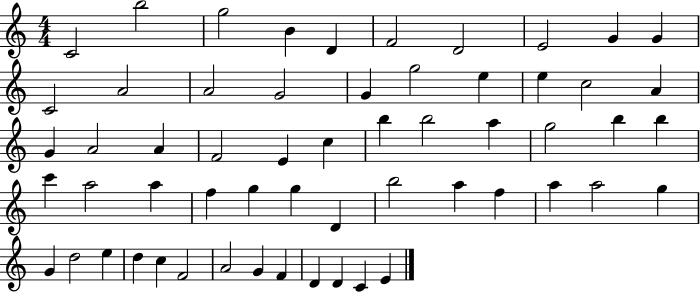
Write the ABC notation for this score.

X:1
T:
M:4/4
L:1/8
K:C
C4 b4 | g4 B2 D2 | F4 D4 | E4 G2 G2 |
C4 A4 | A4 G4 | G2 g4 e2 | e2 c4 A2 |
G2 A4 A2 | F4 E2 c2 | b2 b4 a2 | g4 b2 b2 |
c'2 a4 a2 | f2 g2 g2 D2 | b4 a2 f2 | a2 a4 g2 |
G2 d4 e2 | d2 c2 F4 | A4 G2 F2 | D2 D2 C2 E2 |]